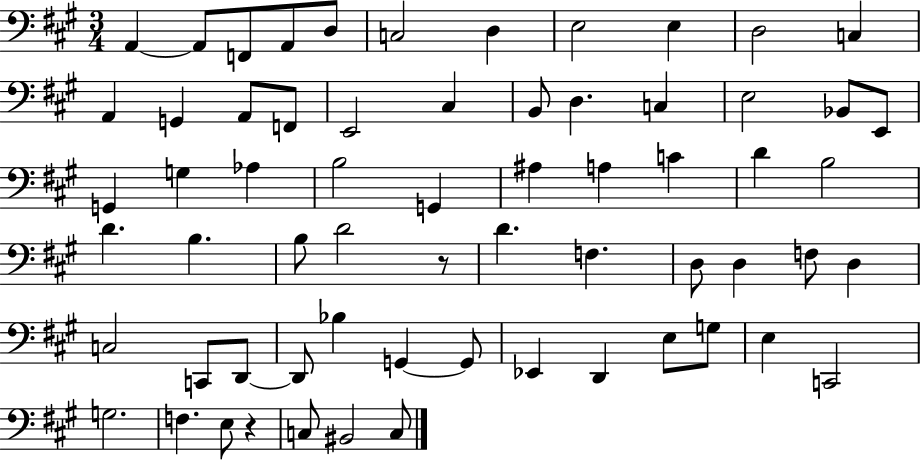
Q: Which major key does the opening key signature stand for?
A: A major